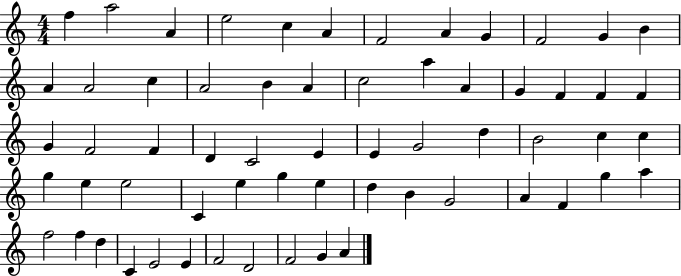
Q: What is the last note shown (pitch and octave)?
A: A4